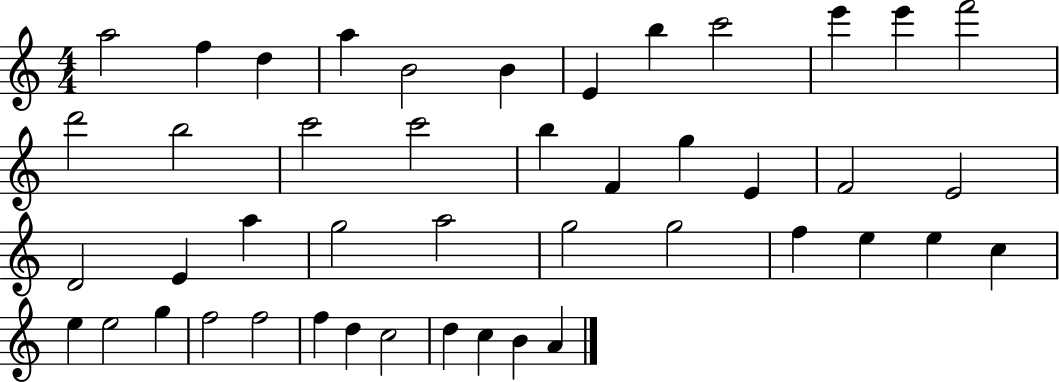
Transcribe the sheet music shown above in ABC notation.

X:1
T:
M:4/4
L:1/8
K:C
a4 f2 d2 | a2 B4 B2 | E2 b2 c'4 | e'2 e'2 f'4 |
d'4 b4 | c'4 c'4 | b2 F2 g2 E2 | F4 E4 |
D4 E2 a2 | g4 a4 | g4 g4 | f2 e2 e2 c2 |
e2 e4 g2 | f4 f4 | f2 d2 c4 | d2 c2 B2 A2 |]